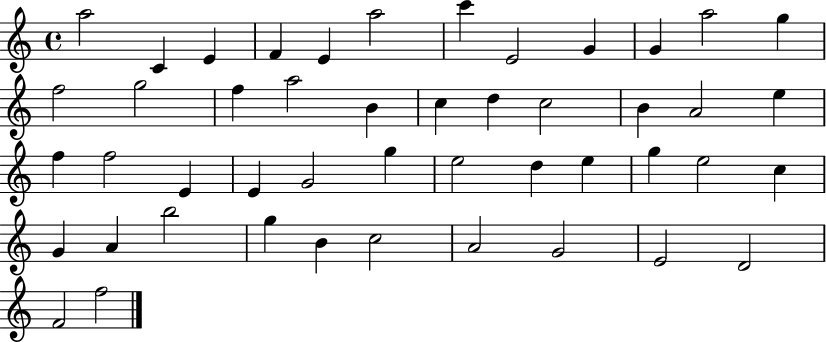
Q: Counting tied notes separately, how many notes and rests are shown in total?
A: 47